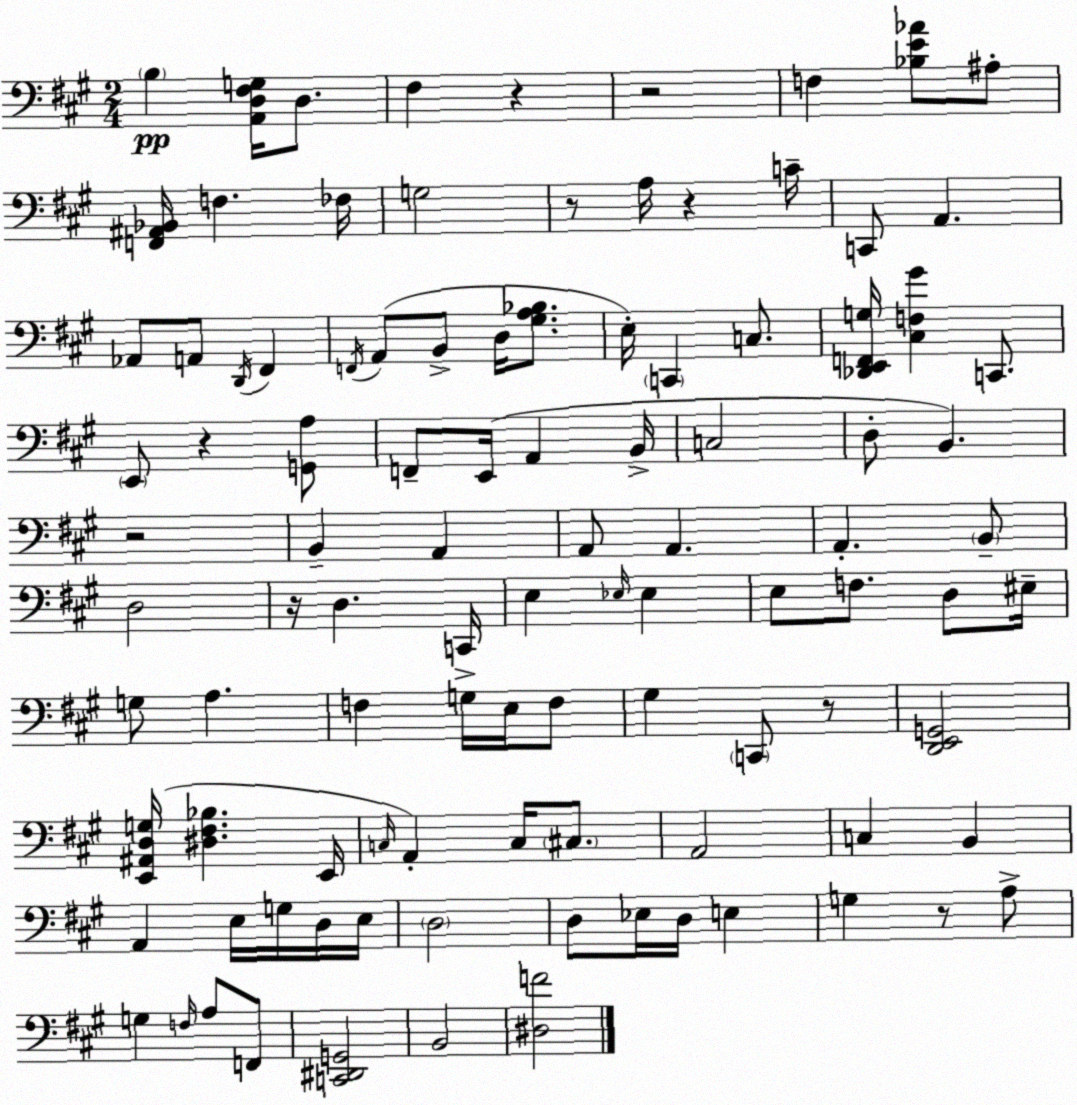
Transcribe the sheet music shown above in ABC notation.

X:1
T:
M:2/4
L:1/8
K:A clef=bass
!pp!B,2 [A,,D,F,=G,]/2 D,3/2 | F,2 z2 | z4 | =F,2 [_B,E_A] .^A, |
[=F,,^A,,_B,,]/2 =F,3 _F,/2 | =G,4 | z A,/2 z2 !tenuto!=C/2 | =C,, A,,3 |
_A,, =A,, {/D,,/2} F,,2 | {/=F,,/2} (A,, !accent!B,, D,/2 [G,A,_B,]3/2 | .E,/2) =C,,2 =C,3/2 | [_D,,E,,=F,,=G,]/2 [C,=F,^G]2 =C,,3/2 |
E,, z2 [=G,,A,] | !tenuto!=F,, (E,,/2 A,,2 !accent!B,,/2 | =C,4 | .D, B,,3) |
z4 | !tenuto!B,,2 A,,2 | A,, A,,3 | .A,,3 !tenuto!B,, |
D,4 | z/2 D,3 !accent!=C,,/2 | E,2 {_E,/2} _E,2 | E, =F,3/2 D, !tenuto!^E,/2 |
=G, A,3 | =F,2 =G,/2 E,/2 =F, | G,2 =C,, z | [D,,E,,=G,,]4 |
([E,,^A,,D,=G,]/2 [^D,F,_B,]3 E,,/2 | {=C,/2} .A,,2) =C,/2 ^C,3/2 | A,,4 | =C,2 B,,2 |
A,,2 E,/2 =G,/2 D,/2 E,/2 | D,4 | D, _E,/2 D,/2 =E,2 | =G,2 z !accent!A, |
=G,2 {=F,/2} A, =F,, | [=C,,^D,,=G,,]4 | B,,4 | [^D,=F]4 |]